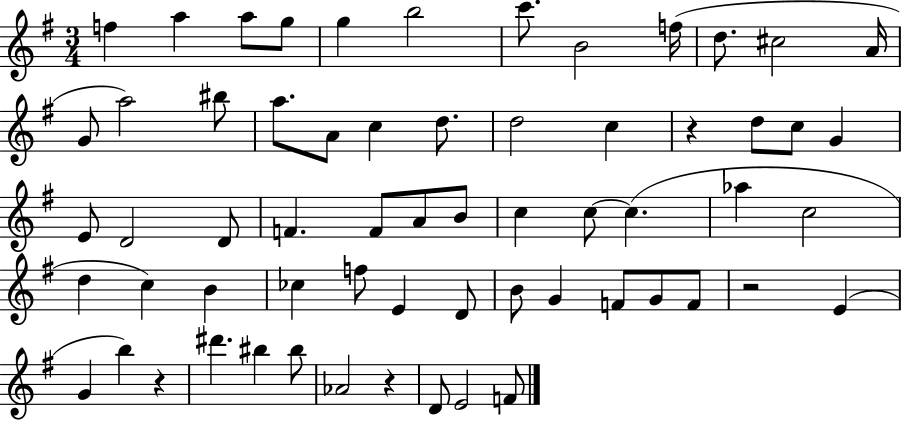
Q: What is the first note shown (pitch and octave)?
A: F5